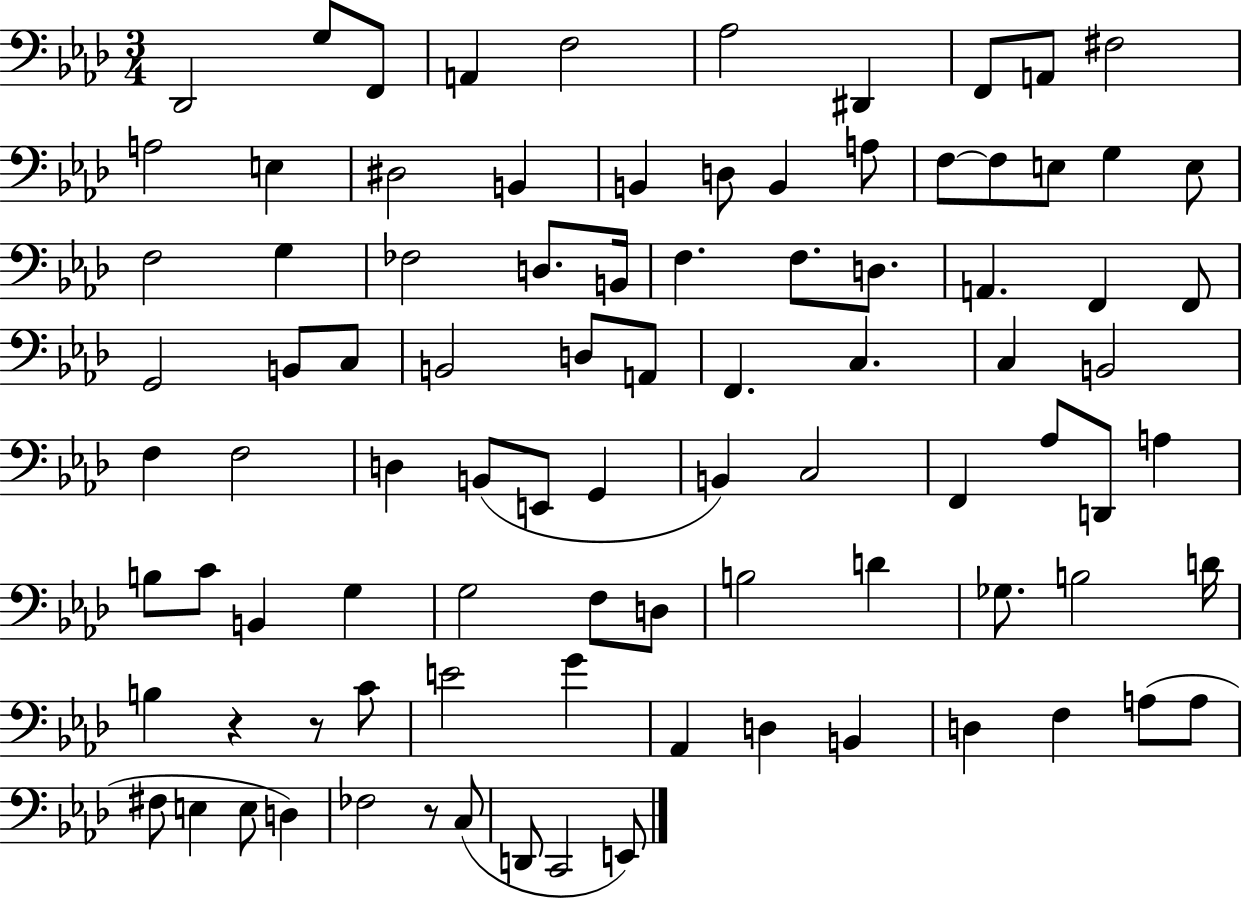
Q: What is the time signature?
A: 3/4